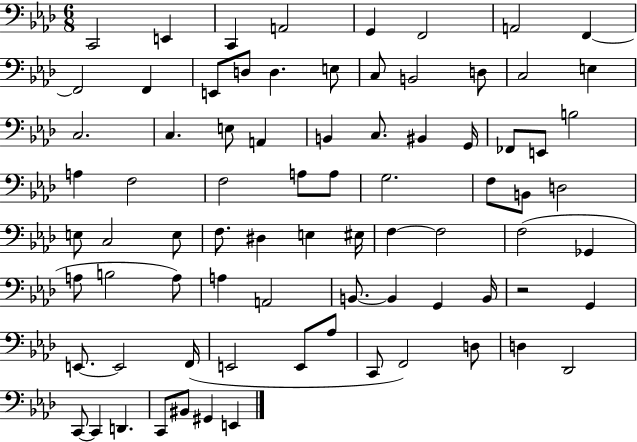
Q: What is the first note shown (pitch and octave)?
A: C2